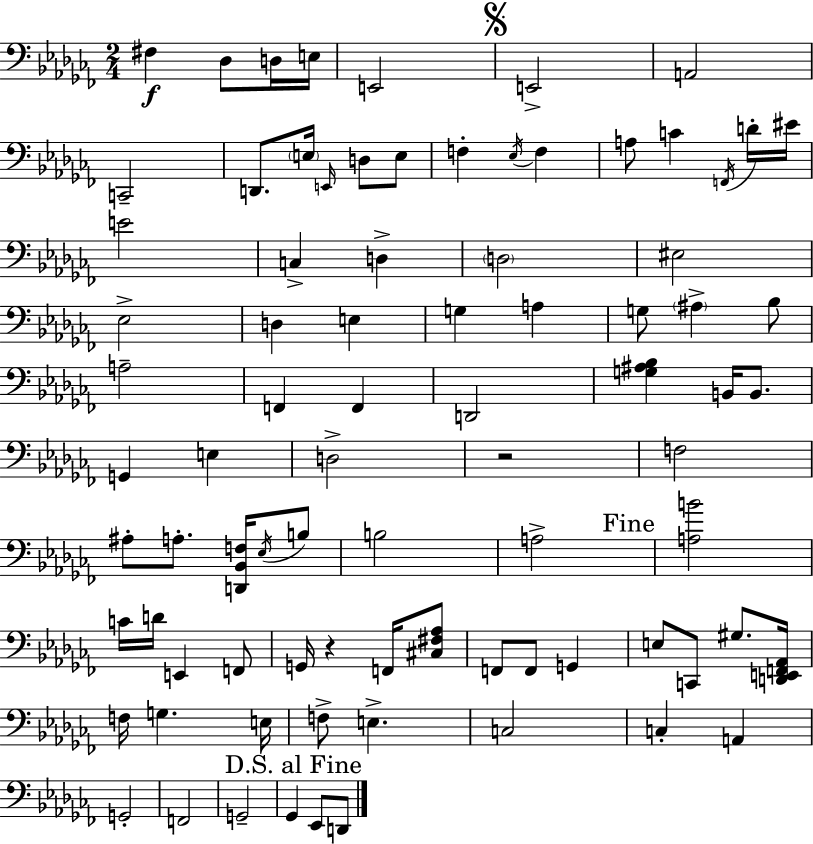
{
  \clef bass
  \numericTimeSignature
  \time 2/4
  \key aes \minor
  fis4\f des8 d16 e16 | e,2 | \mark \markup { \musicglyph "scripts.segno" } e,2-> | a,2 | \break c,2-- | d,8. \parenthesize e16 \grace { e,16 } d8 e8 | f4-. \acciaccatura { ees16 } f4 | a8 c'4 \acciaccatura { f,16 } d'16-. eis'16 | \break e'2 | c4-> d4-> | \parenthesize d2 | eis2 | \break ees2-> | d4 e4 | g4 a4 | g8 \parenthesize ais4-> bes8 | \break a2-- | f,4 f,4 | d,2 | <g ais bes>4 b,16 b,8. | \break g,4 e4 | d2-> | r2 | f2 | \break ais8-. a8.-. <d, bes, f>16 \acciaccatura { ees16 } b8 | b2 | a2-> | \once \override Score.RehearsalMark.break-visibility = #begin-of-line-invisible \once \override Score.RehearsalMark.self-alignment-X = #RIGHT \mark "Fine" <a b'>2 | \break c'16 d'16 e,4 f,8 | g,16 r4 f,16 <cis fis aes>8 | f,8 f,8 g,4 | e8 c,8 gis8. <d, e, f, aes,>16 | \break f16 g4. e16 | f8-> e4.-> | c2 | c4-. a,4 | \break g,2-. | f,2 | g,2-- | ges,4 ees,8 d,8 | \break \once \override Score.RehearsalMark.break-visibility = #begin-of-line-invisible \once \override Score.RehearsalMark.self-alignment-X = #RIGHT \mark "D.S. al Fine" \bar "|."
}